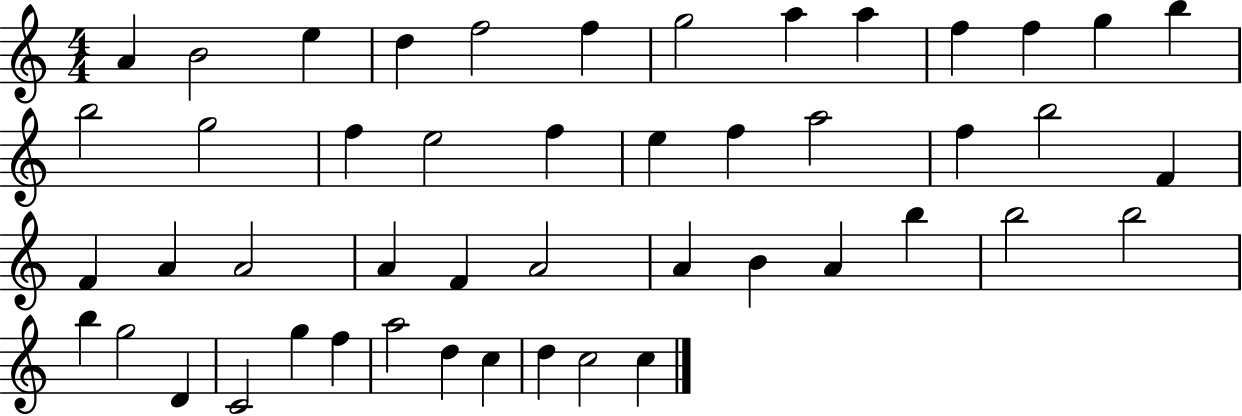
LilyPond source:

{
  \clef treble
  \numericTimeSignature
  \time 4/4
  \key c \major
  a'4 b'2 e''4 | d''4 f''2 f''4 | g''2 a''4 a''4 | f''4 f''4 g''4 b''4 | \break b''2 g''2 | f''4 e''2 f''4 | e''4 f''4 a''2 | f''4 b''2 f'4 | \break f'4 a'4 a'2 | a'4 f'4 a'2 | a'4 b'4 a'4 b''4 | b''2 b''2 | \break b''4 g''2 d'4 | c'2 g''4 f''4 | a''2 d''4 c''4 | d''4 c''2 c''4 | \break \bar "|."
}